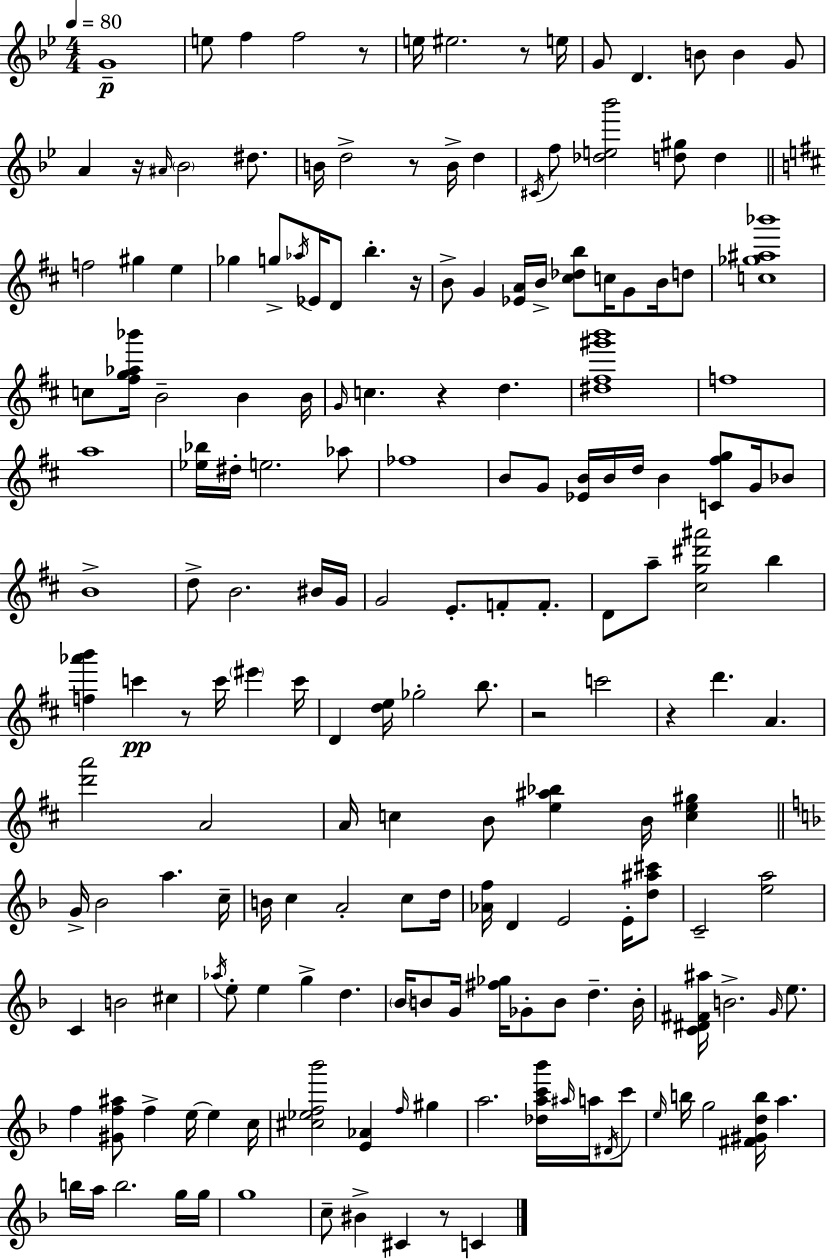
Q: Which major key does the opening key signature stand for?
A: Bb major